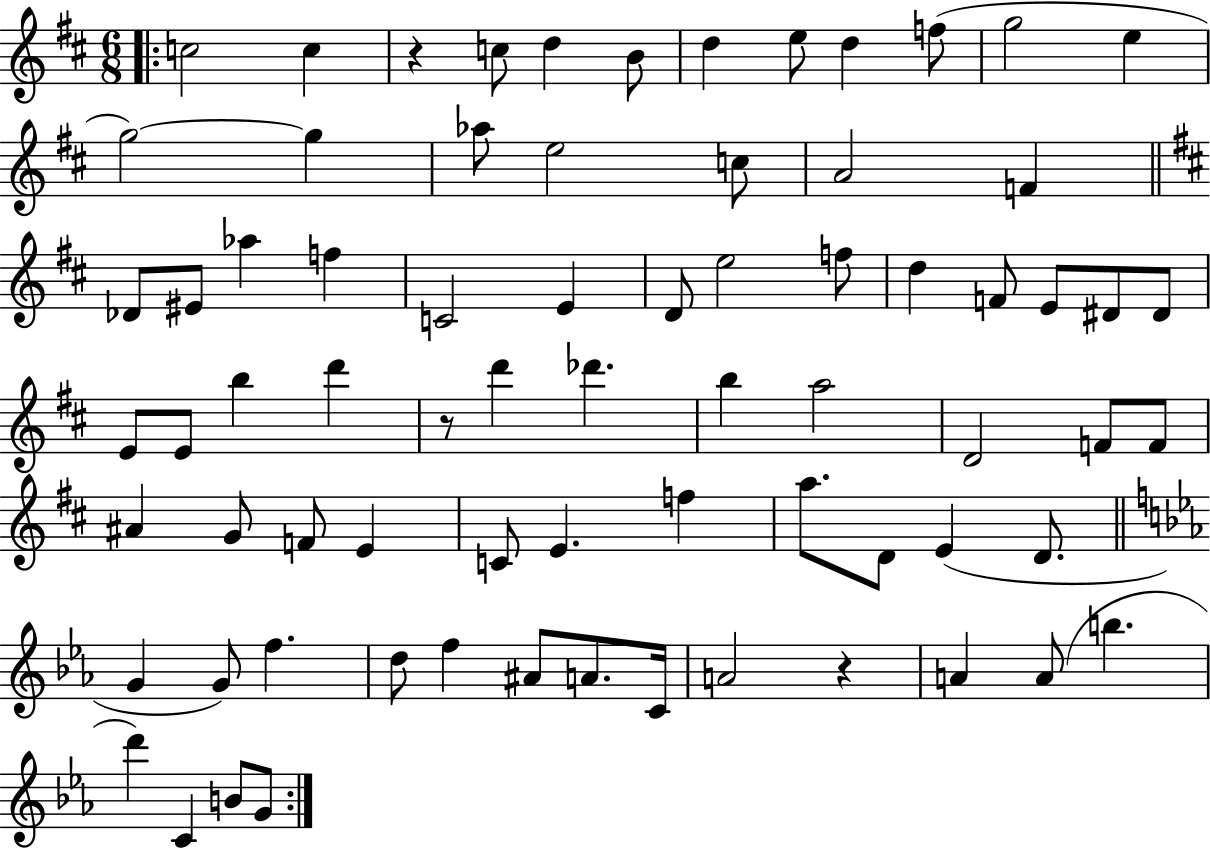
{
  \clef treble
  \numericTimeSignature
  \time 6/8
  \key d \major
  \repeat volta 2 { \bar ".|:" c''2 c''4 | r4 c''8 d''4 b'8 | d''4 e''8 d''4 f''8( | g''2 e''4 | \break g''2~) g''4 | aes''8 e''2 c''8 | a'2 f'4 | \bar "||" \break \key d \major des'8 eis'8 aes''4 f''4 | c'2 e'4 | d'8 e''2 f''8 | d''4 f'8 e'8 dis'8 dis'8 | \break e'8 e'8 b''4 d'''4 | r8 d'''4 des'''4. | b''4 a''2 | d'2 f'8 f'8 | \break ais'4 g'8 f'8 e'4 | c'8 e'4. f''4 | a''8. d'8 e'4( d'8. | \bar "||" \break \key ees \major g'4 g'8) f''4. | d''8 f''4 ais'8 a'8. c'16 | a'2 r4 | a'4 a'8( b''4. | \break d'''4) c'4 b'8 g'8 | }
}